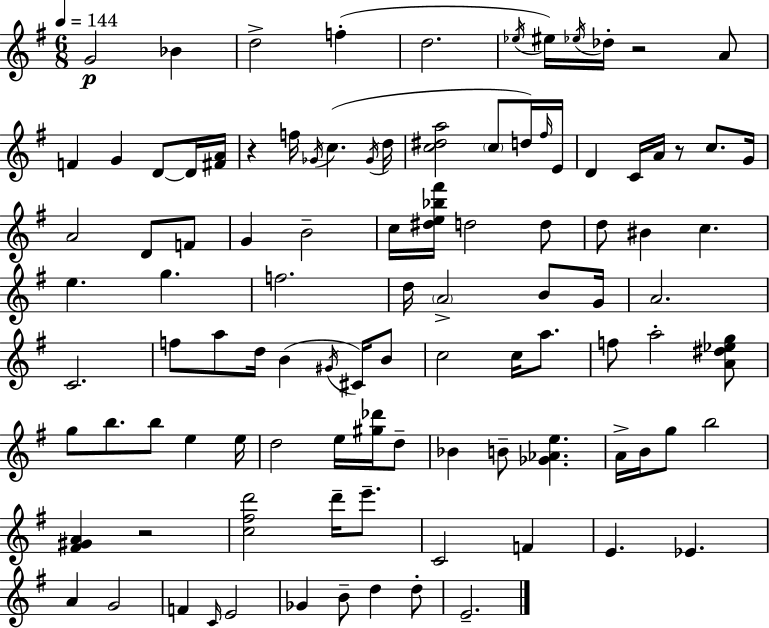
G4/h Bb4/q D5/h F5/q D5/h. {Eb5/s} E#5/s {Eb5/s} Db5/s R/h A4/e F4/q G4/q D4/e D4/s [F#4,A4]/s R/q F5/s {Gb4/s} C5/q. {Gb4/s} D5/s [C5,D#5,A5]/h C5/e D5/s {F#5/s} E4/s D4/q C4/s A4/s R/e C5/e. G4/s A4/h D4/e F4/e G4/q B4/h C5/s [D#5,E5,Bb5,F#6]/s D5/h D5/e D5/e B#4/q C5/q. E5/q. G5/q. F5/h. D5/s A4/h B4/e G4/s A4/h. C4/h. F5/e A5/e D5/s B4/q {G#4/s} C#4/s B4/e C5/h C5/s A5/e. F5/e A5/h [A4,D#5,Eb5,G5]/e G5/e B5/e. B5/e E5/q E5/s D5/h E5/s [G#5,Db6]/s D5/e Bb4/q B4/e [Gb4,Ab4,E5]/q. A4/s B4/s G5/e B5/h [F#4,G#4,A4]/q R/h [C5,F#5,D6]/h D6/s E6/e. C4/h F4/q E4/q. Eb4/q. A4/q G4/h F4/q {C4/s} E4/h Gb4/q B4/e D5/q D5/e E4/h.